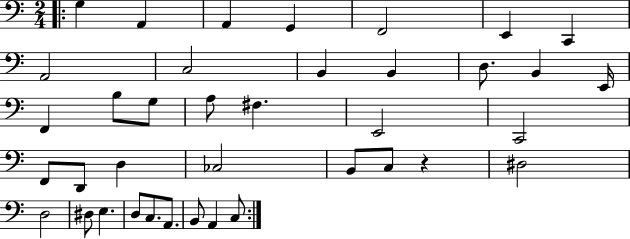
{
  \clef bass
  \numericTimeSignature
  \time 2/4
  \key c \major
  \repeat volta 2 { \bar ".|:" g4 a,4 | a,4 g,4 | f,2 | e,4 c,4 | \break a,2 | c2 | b,4 b,4 | d8. b,4 e,16 | \break f,4 b8 g8 | a8 fis4. | e,2 | c,2 | \break f,8 d,8 d4 | ces2 | b,8 c8 r4 | dis2 | \break d2 | dis8 e4. | d8 c8. a,8. | b,8 a,4 c8 | \break }
}